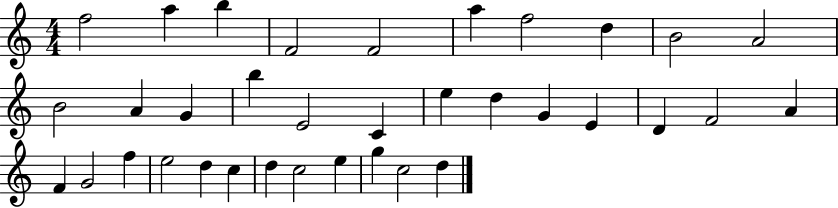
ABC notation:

X:1
T:
M:4/4
L:1/8
K:C
f4 a2 b2 | F4 F4 | a2 f4 d2 | B4 A4 |
B4 A2 G2 | b2 E4 C2 | e2 d2 G2 E2 | D2 F4 A2 |
F2 G4 f2 | e4 d2 c2 | d2 c4 e2 | g2 c4 d2 |]